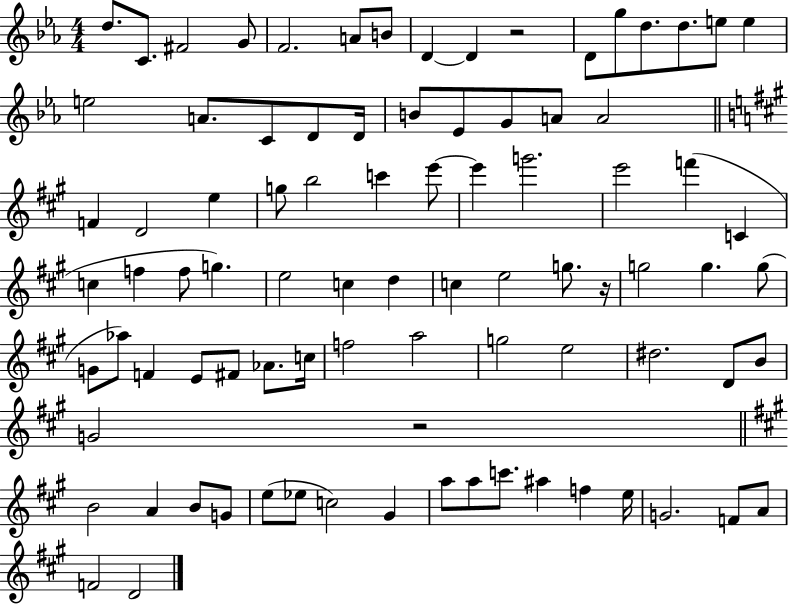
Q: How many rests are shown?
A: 3